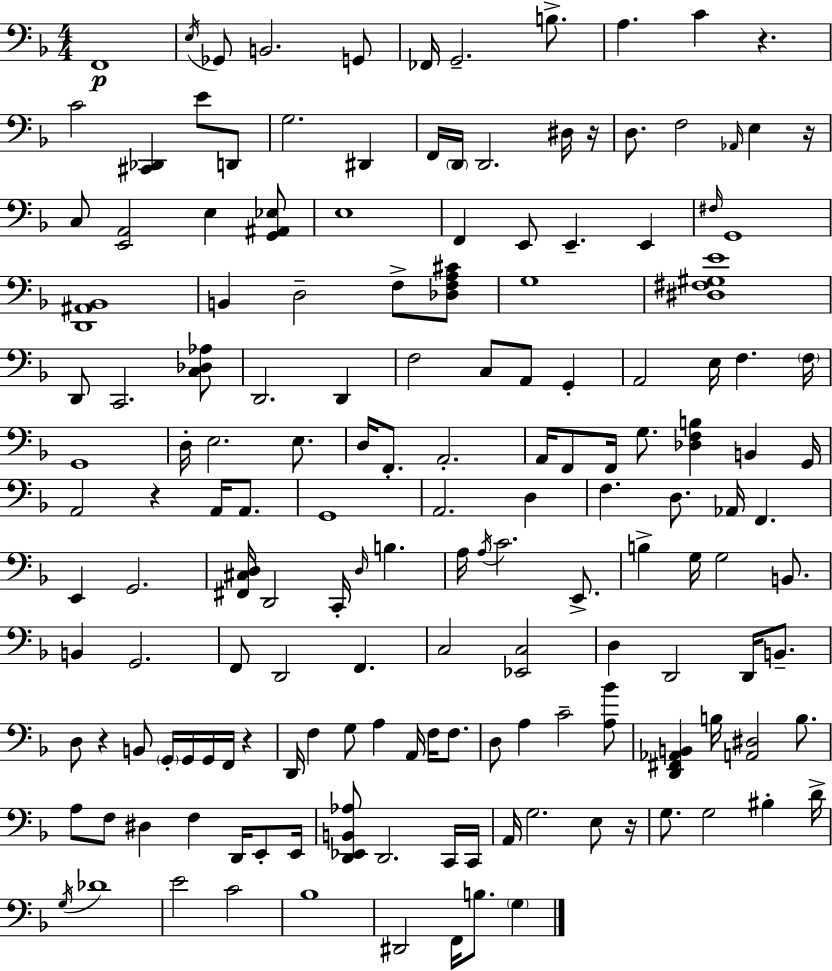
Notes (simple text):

F2/w {E3/s} Gb2/e B2/h. G2/e Fb2/s G2/h. B3/e. A3/q. C4/q R/q. C4/h [C#2,Db2]/q E4/e D2/e G3/h. D#2/q F2/s D2/s D2/h. D#3/s R/s D3/e. F3/h {Ab2/s} E3/q R/s C3/e [E2,A2]/h E3/q [G2,A#2,Eb3]/e E3/w F2/q E2/e E2/q. E2/q {F#3/s} G2/w [D2,A#2,Bb2]/w B2/q D3/h F3/e [Db3,F3,A3,C#4]/e G3/w [D#3,F#3,G#3,E4]/w D2/e C2/h. [C3,Db3,Ab3]/e D2/h. D2/q F3/h C3/e A2/e G2/q A2/h E3/s F3/q. F3/s G2/w D3/s E3/h. E3/e. D3/s F2/e. A2/h. A2/s F2/e F2/s G3/e. [Db3,F3,B3]/q B2/q G2/s A2/h R/q A2/s A2/e. G2/w A2/h. D3/q F3/q. D3/e. Ab2/s F2/q. E2/q G2/h. [F#2,C#3,D3]/s D2/h C2/s {D3/s} B3/q. A3/s {A3/s} C4/h. E2/e. B3/q G3/s G3/h B2/e. B2/q G2/h. F2/e D2/h F2/q. C3/h [Eb2,C3]/h D3/q D2/h D2/s B2/e. D3/e R/q B2/e G2/s G2/s G2/s F2/s R/q D2/s F3/q G3/e A3/q A2/s F3/s F3/e. D3/e A3/q C4/h [A3,Bb4]/e [D2,F#2,Ab2,B2]/q B3/s [A2,D#3]/h B3/e. A3/e F3/e D#3/q F3/q D2/s E2/e E2/s [D2,Eb2,B2,Ab3]/e D2/h. C2/s C2/s A2/s G3/h. E3/e R/s G3/e. G3/h B#3/q D4/s {G3/s} Db4/w E4/h C4/h Bb3/w D#2/h F2/s B3/e. G3/q